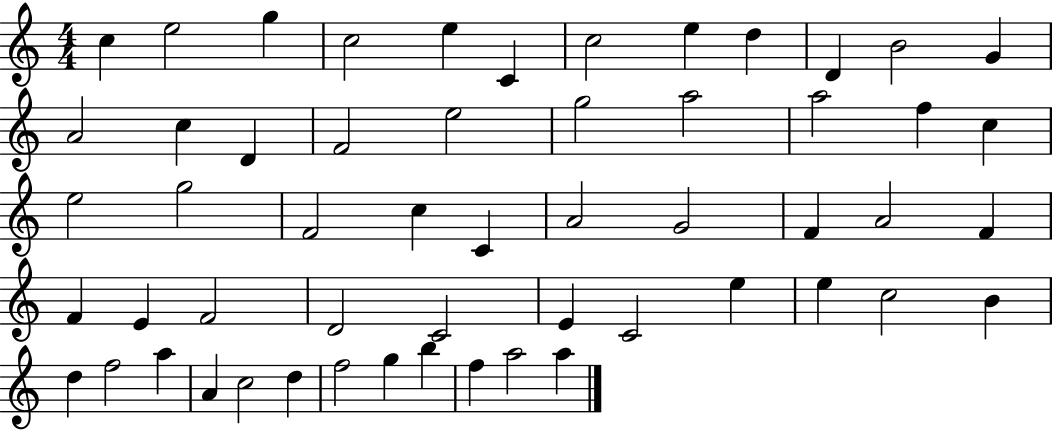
{
  \clef treble
  \numericTimeSignature
  \time 4/4
  \key c \major
  c''4 e''2 g''4 | c''2 e''4 c'4 | c''2 e''4 d''4 | d'4 b'2 g'4 | \break a'2 c''4 d'4 | f'2 e''2 | g''2 a''2 | a''2 f''4 c''4 | \break e''2 g''2 | f'2 c''4 c'4 | a'2 g'2 | f'4 a'2 f'4 | \break f'4 e'4 f'2 | d'2 c'2 | e'4 c'2 e''4 | e''4 c''2 b'4 | \break d''4 f''2 a''4 | a'4 c''2 d''4 | f''2 g''4 b''4 | f''4 a''2 a''4 | \break \bar "|."
}